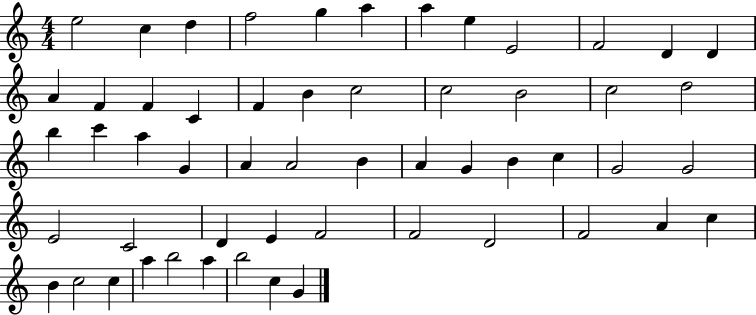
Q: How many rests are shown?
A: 0